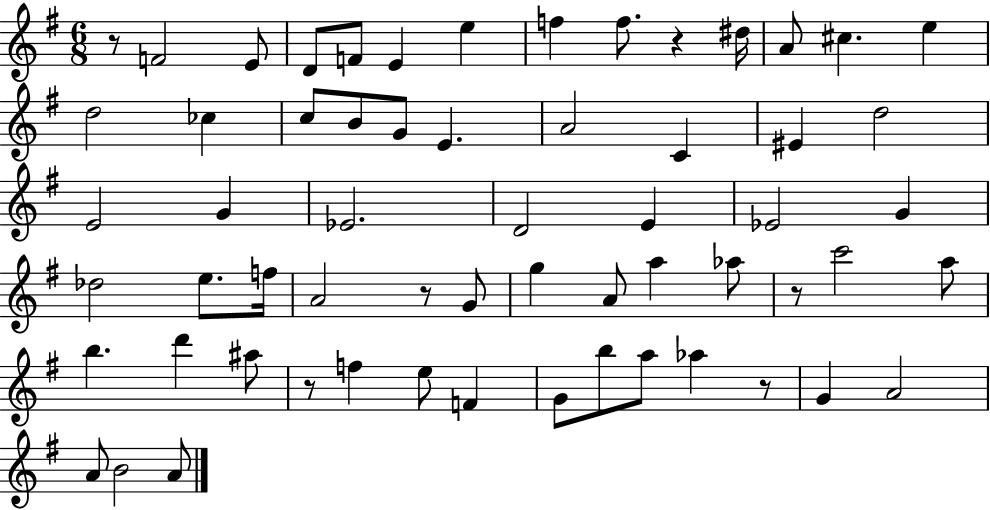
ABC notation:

X:1
T:
M:6/8
L:1/8
K:G
z =F4 E | D =F E2 e2 | =f2 =f3/2 z2 ^d/2 | A ^c3 e2 |
d4 _c2 | c B G E3 | A4 C2 | ^E2 d4 |
E4 G2 | _E6 | D4 E2 | _E4 G2 |
_d4 e3/2 =f/2 | A4 z G | g2 A a2 _a | z c'4 a |
b3 d'2 ^a | z =f2 e =F2 | G b a _a2 z | G2 A4 |
A B4 A |]